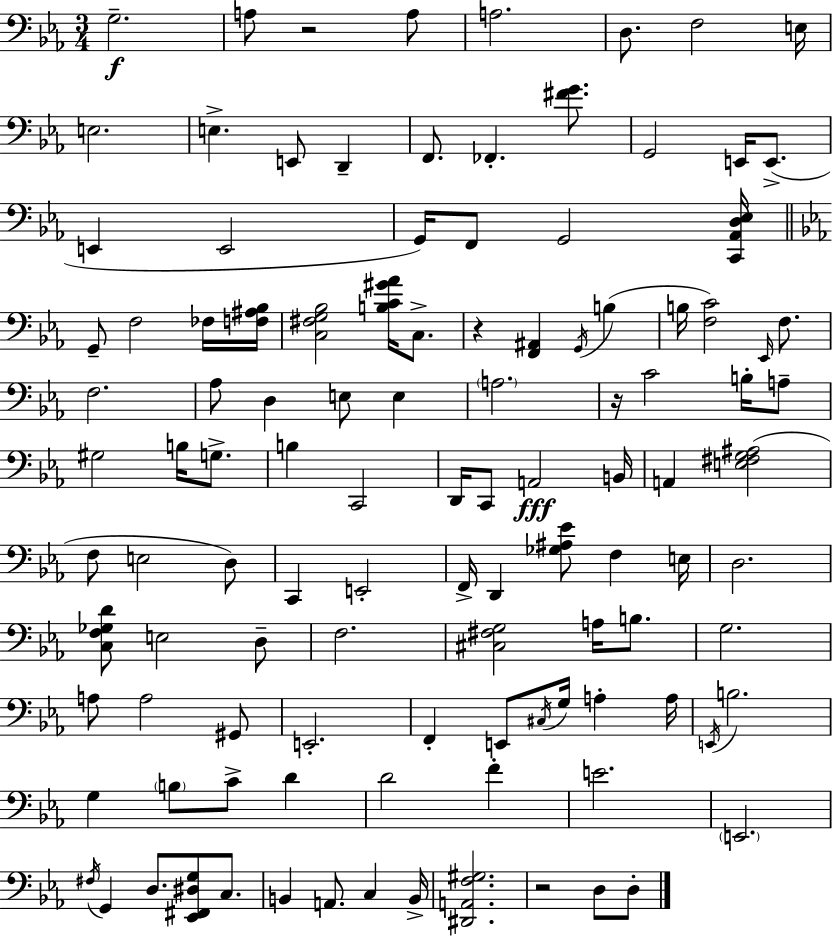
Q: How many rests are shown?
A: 4